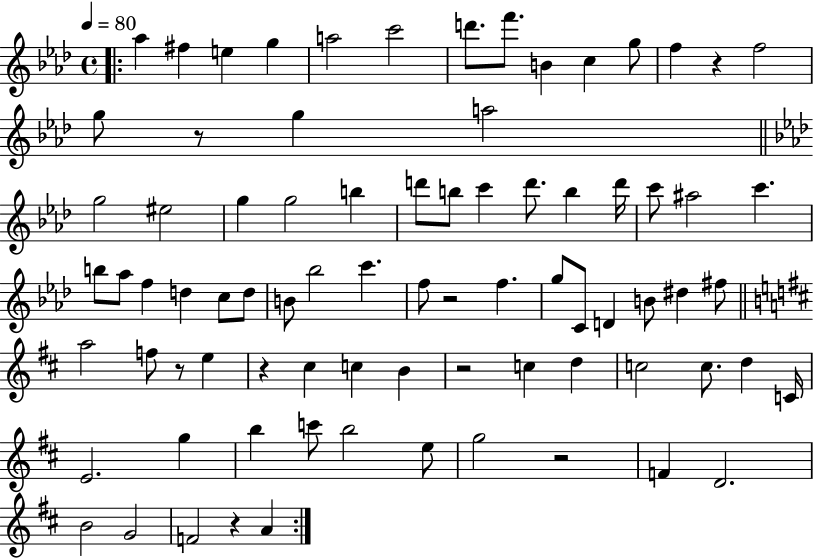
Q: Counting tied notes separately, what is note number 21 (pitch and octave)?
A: B5